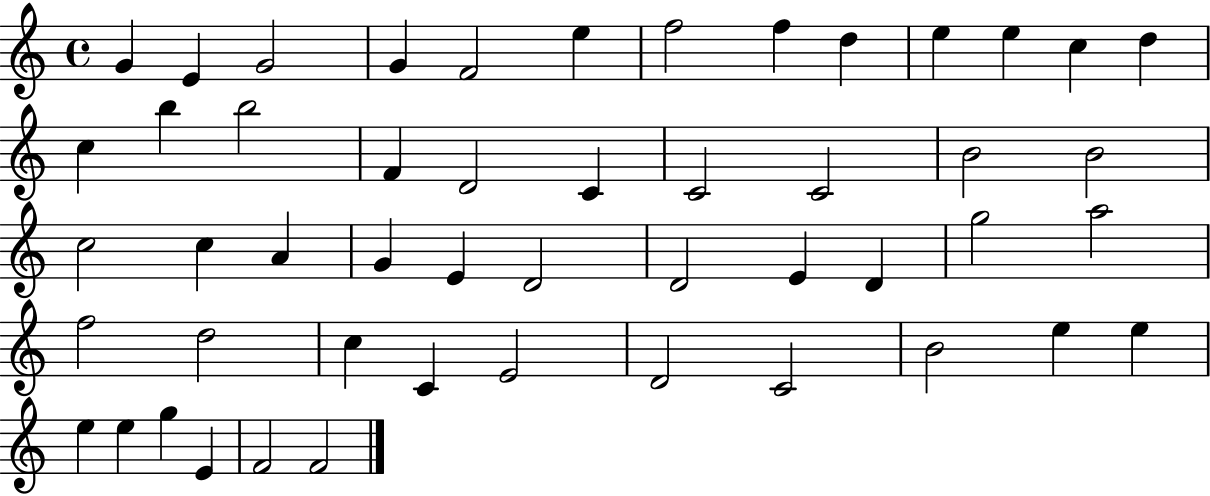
{
  \clef treble
  \time 4/4
  \defaultTimeSignature
  \key c \major
  g'4 e'4 g'2 | g'4 f'2 e''4 | f''2 f''4 d''4 | e''4 e''4 c''4 d''4 | \break c''4 b''4 b''2 | f'4 d'2 c'4 | c'2 c'2 | b'2 b'2 | \break c''2 c''4 a'4 | g'4 e'4 d'2 | d'2 e'4 d'4 | g''2 a''2 | \break f''2 d''2 | c''4 c'4 e'2 | d'2 c'2 | b'2 e''4 e''4 | \break e''4 e''4 g''4 e'4 | f'2 f'2 | \bar "|."
}